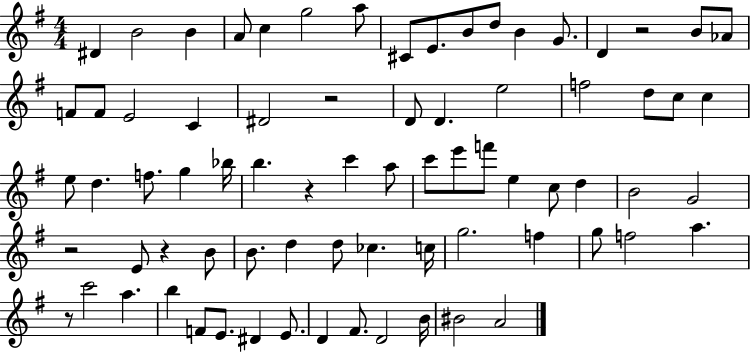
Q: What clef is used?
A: treble